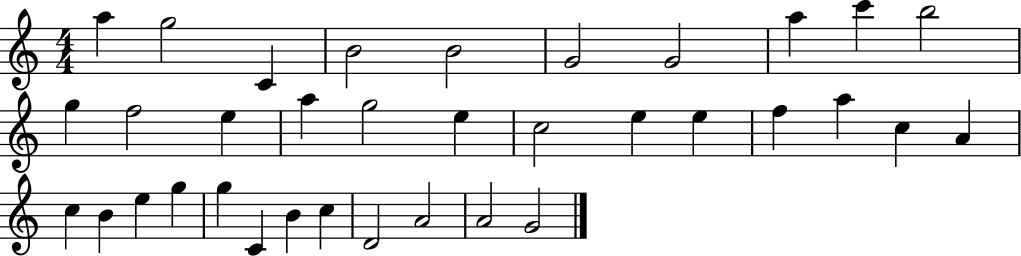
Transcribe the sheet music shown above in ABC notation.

X:1
T:
M:4/4
L:1/8
K:C
a2 g4 C2 | B4 B4 | G4 G4 | a2 c'2 b4 |
g2 f4 e2 | a2 g4 e2 | c4 e2 e2 | f2 a2 c2 A2 |
c2 B2 e2 g2 | g2 C2 B2 c2 | D4 A4 | A4 G4 |]